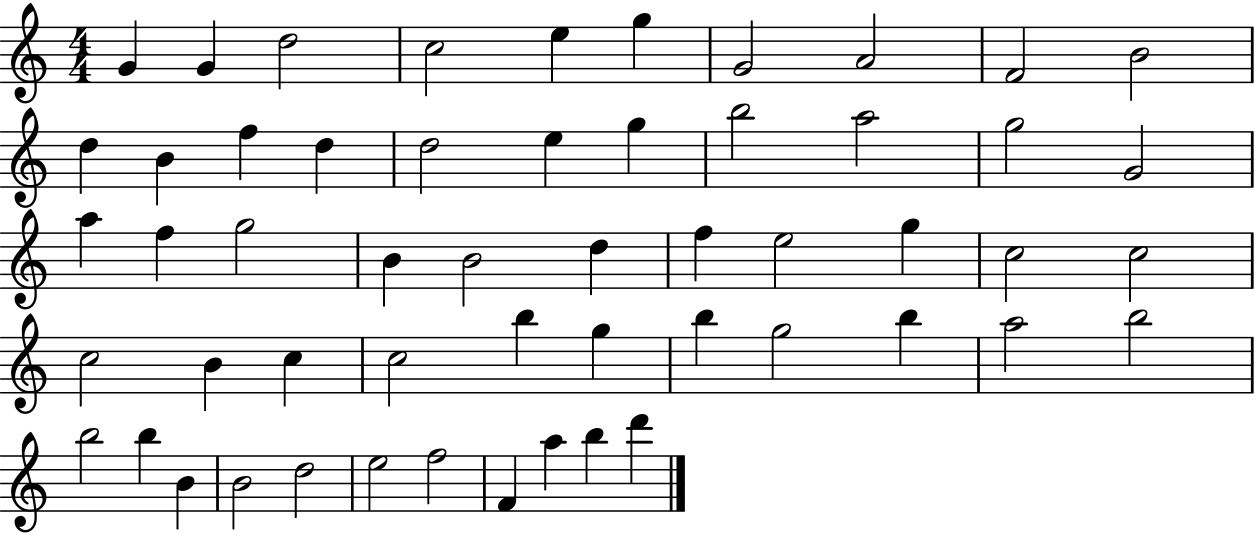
G4/q G4/q D5/h C5/h E5/q G5/q G4/h A4/h F4/h B4/h D5/q B4/q F5/q D5/q D5/h E5/q G5/q B5/h A5/h G5/h G4/h A5/q F5/q G5/h B4/q B4/h D5/q F5/q E5/h G5/q C5/h C5/h C5/h B4/q C5/q C5/h B5/q G5/q B5/q G5/h B5/q A5/h B5/h B5/h B5/q B4/q B4/h D5/h E5/h F5/h F4/q A5/q B5/q D6/q